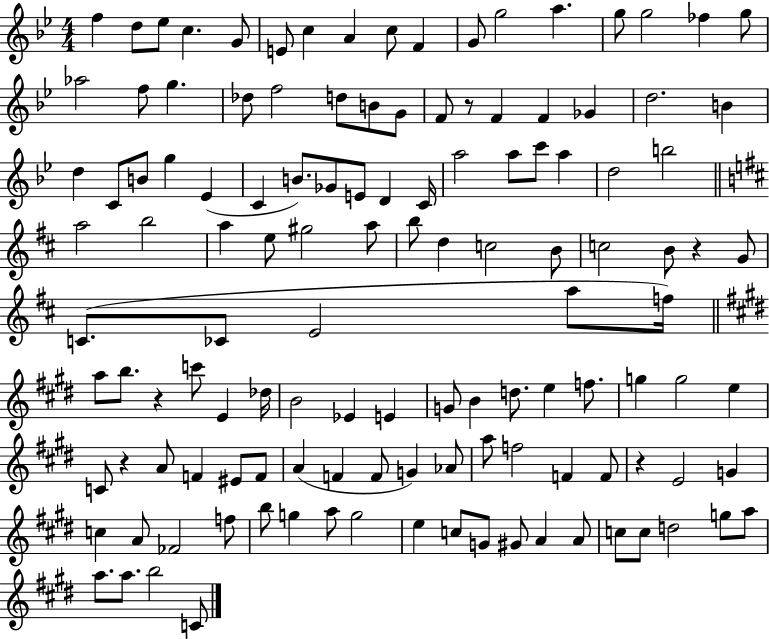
X:1
T:
M:4/4
L:1/8
K:Bb
f2 d e c3 G | =E c2 A2 c F2 | G g4 a3 | g g4 _f2 g |
_a4 f g3 | _d f4 =d =B G | F z F2 F2 _G2 | d6 =B2 |
d2 C =B g2 (E2 | C2 =B3/2) _G =E D2 C/2 | a4 a c' a2 | d4 =b4 ||
K:Bm
a4 b4 | a2 e ^g4 a | b d2 =c4 B | =c4 B z2 G |
(=C3/2 _C E4 a =f/2) ||
K:E
a b3/2 z2 =c' E2 _d/2 | B4 _E2 =E2 | =G B2 =d3/2 e2 =f3/2 | =g2 =g4 e2 |
=C z2 A =F2 ^E =F | (A2 =F2 =F =G2) _A | a =f4 =F2 =F | z2 E4 =G2 |
=c2 A _F4 =f | b =g2 a =g4 | e2 =c =G ^G A2 A | =c =c =d4 =g a |
a3/2 a3/2 b4 =C |]